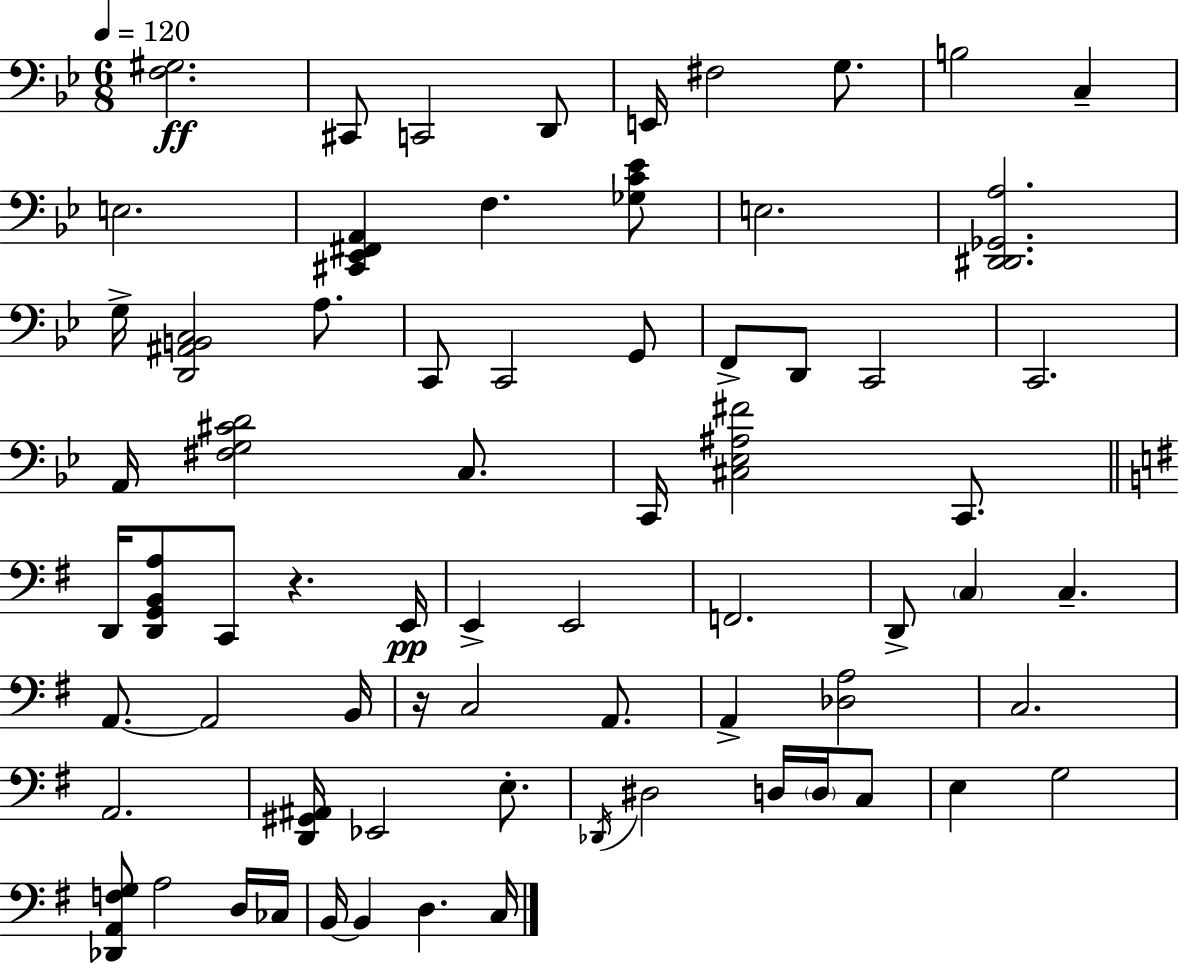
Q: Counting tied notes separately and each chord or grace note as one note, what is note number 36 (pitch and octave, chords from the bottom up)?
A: E2